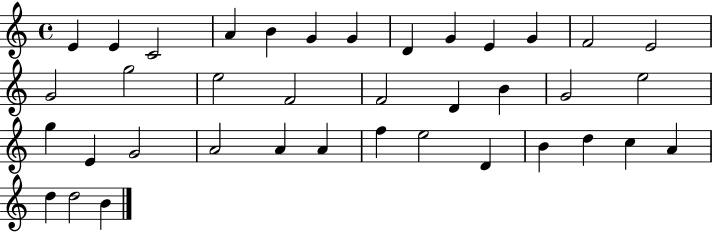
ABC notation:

X:1
T:
M:C
L:1/8
K:C
E2 E2 C4 | A2 B2 G2 G2 | D2 G2 E2 G2 | F4 E4 |
G4 g4 | e4 F4 | F4 D2 B2 | G4 e4 |
g2 E2 G4 | A4 A2 A2 | f2 e4 D2 | B2 d2 c2 A2 |
d2 d4 B2 |]